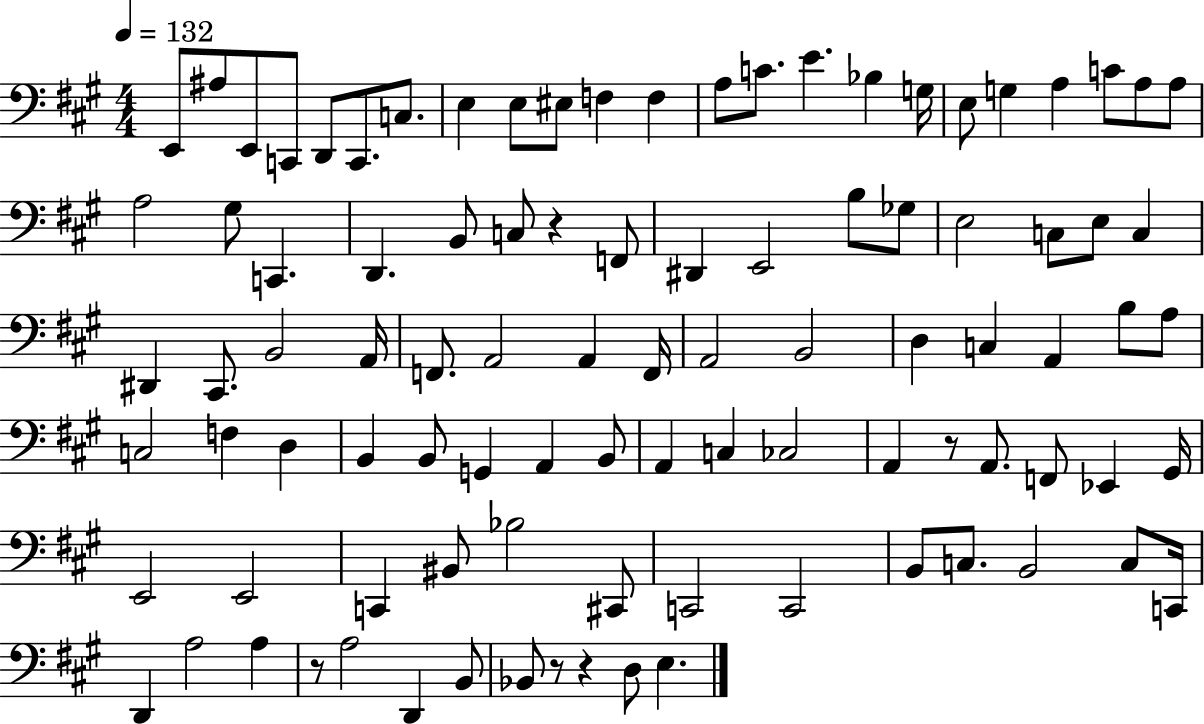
E2/e A#3/e E2/e C2/e D2/e C2/e. C3/e. E3/q E3/e E#3/e F3/q F3/q A3/e C4/e. E4/q. Bb3/q G3/s E3/e G3/q A3/q C4/e A3/e A3/e A3/h G#3/e C2/q. D2/q. B2/e C3/e R/q F2/e D#2/q E2/h B3/e Gb3/e E3/h C3/e E3/e C3/q D#2/q C#2/e. B2/h A2/s F2/e. A2/h A2/q F2/s A2/h B2/h D3/q C3/q A2/q B3/e A3/e C3/h F3/q D3/q B2/q B2/e G2/q A2/q B2/e A2/q C3/q Cb3/h A2/q R/e A2/e. F2/e Eb2/q G#2/s E2/h E2/h C2/q B#2/e Bb3/h C#2/e C2/h C2/h B2/e C3/e. B2/h C3/e C2/s D2/q A3/h A3/q R/e A3/h D2/q B2/e Bb2/e R/e R/q D3/e E3/q.